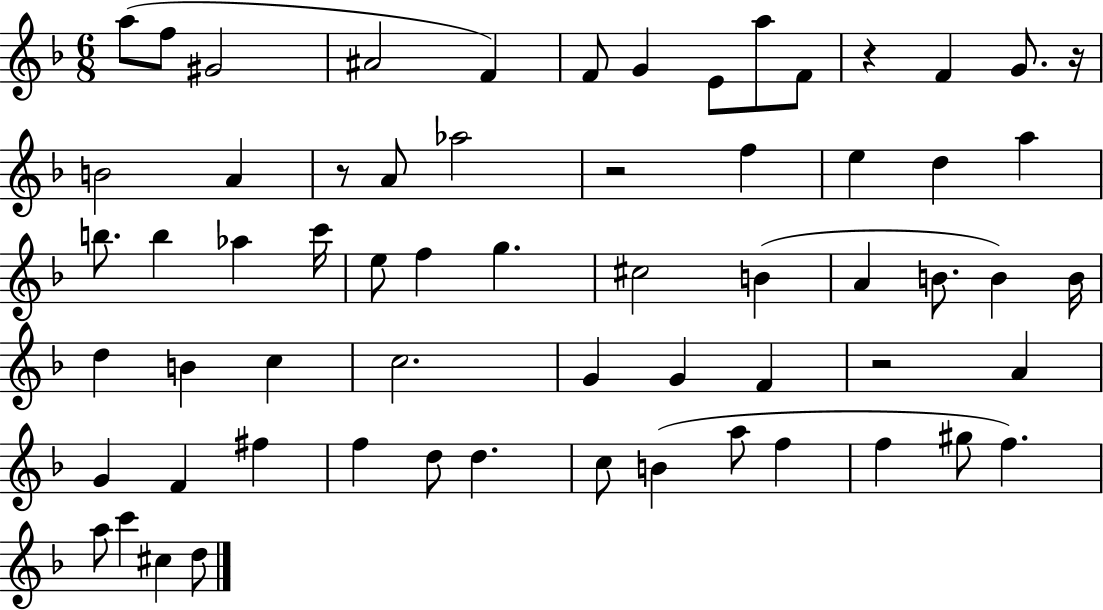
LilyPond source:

{
  \clef treble
  \numericTimeSignature
  \time 6/8
  \key f \major
  a''8( f''8 gis'2 | ais'2 f'4) | f'8 g'4 e'8 a''8 f'8 | r4 f'4 g'8. r16 | \break b'2 a'4 | r8 a'8 aes''2 | r2 f''4 | e''4 d''4 a''4 | \break b''8. b''4 aes''4 c'''16 | e''8 f''4 g''4. | cis''2 b'4( | a'4 b'8. b'4) b'16 | \break d''4 b'4 c''4 | c''2. | g'4 g'4 f'4 | r2 a'4 | \break g'4 f'4 fis''4 | f''4 d''8 d''4. | c''8 b'4( a''8 f''4 | f''4 gis''8 f''4.) | \break a''8 c'''4 cis''4 d''8 | \bar "|."
}